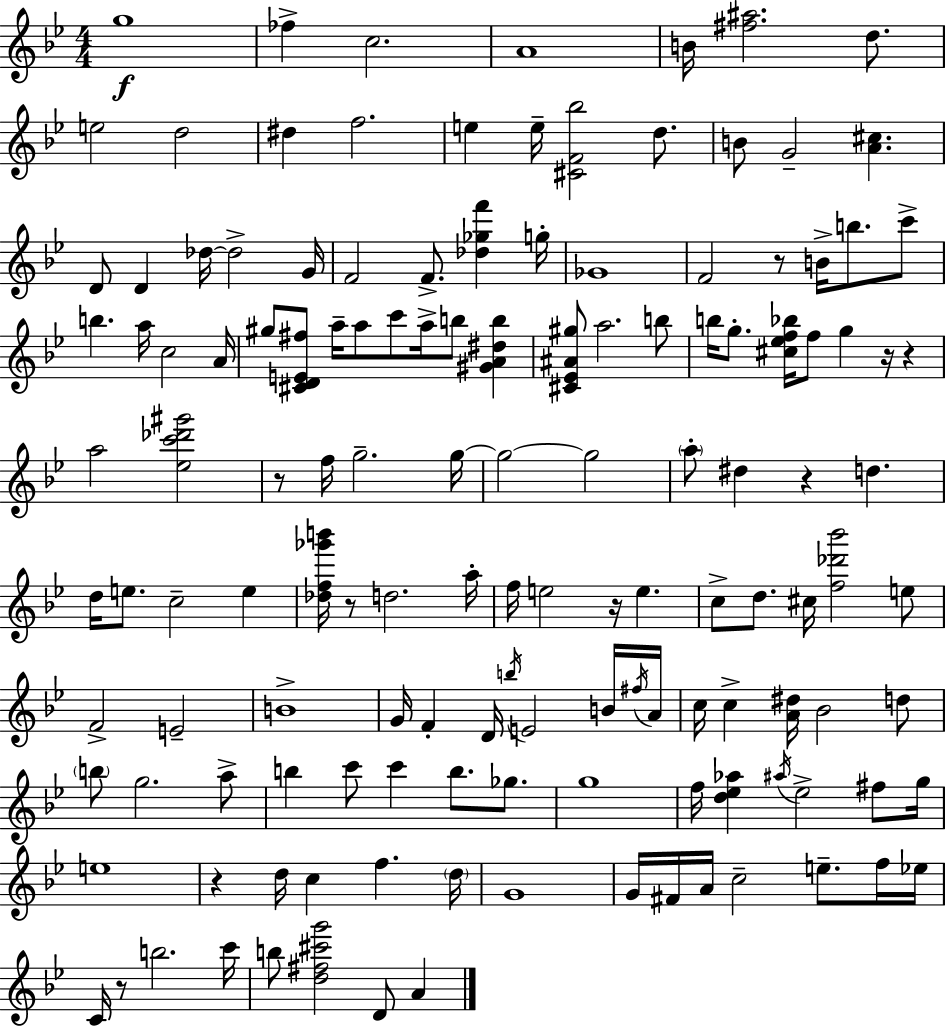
{
  \clef treble
  \numericTimeSignature
  \time 4/4
  \key bes \major
  g''1\f | fes''4-> c''2. | a'1 | b'16 <fis'' ais''>2. d''8. | \break e''2 d''2 | dis''4 f''2. | e''4 e''16-- <cis' f' bes''>2 d''8. | b'8 g'2-- <a' cis''>4. | \break d'8 d'4 des''16~ des''2-> g'16 | f'2 f'8.-> <des'' ges'' f'''>4 g''16-. | ges'1 | f'2 r8 b'16-> b''8. c'''8-> | \break b''4. a''16 c''2 a'16 | gis''8 <cis' d' e' fis''>8 a''16-- a''8 c'''8 a''16-> b''8 <gis' a' dis'' b''>4 | <cis' ees' ais' gis''>8 a''2. b''8 | b''16 g''8.-. <cis'' ees'' f'' bes''>16 f''8 g''4 r16 r4 | \break a''2 <ees'' c''' des''' gis'''>2 | r8 f''16 g''2.-- g''16~ | g''2~ g''2 | \parenthesize a''8-. dis''4 r4 d''4. | \break d''16 e''8. c''2-- e''4 | <des'' f'' ges''' b'''>16 r8 d''2. a''16-. | f''16 e''2 r16 e''4. | c''8-> d''8. cis''16 <f'' des''' bes'''>2 e''8 | \break f'2-> e'2-- | b'1-> | g'16 f'4-. d'16 \acciaccatura { b''16 } e'2 b'16 \acciaccatura { fis''16 } a'16 | c''16 c''4-> <a' dis''>16 bes'2 d''8 | \break \parenthesize b''8 g''2. a''8-> | b''4 c'''8 c'''4 b''8. ges''8. | g''1 | f''16 <d'' ees'' aes''>4 \acciaccatura { ais''16 } ees''2-> fis''8 g''16 | \break e''1 | r4 d''16 c''4 f''4. \parenthesize d''16 | g'1 | g'16 fis'16 a'16 c''2-- e''8.-- f''16 ees''16 | \break c'16 r8 b''2. c'''16 | b''8 <d'' fis'' cis''' g'''>2 d'8 a'4 | \bar "|."
}